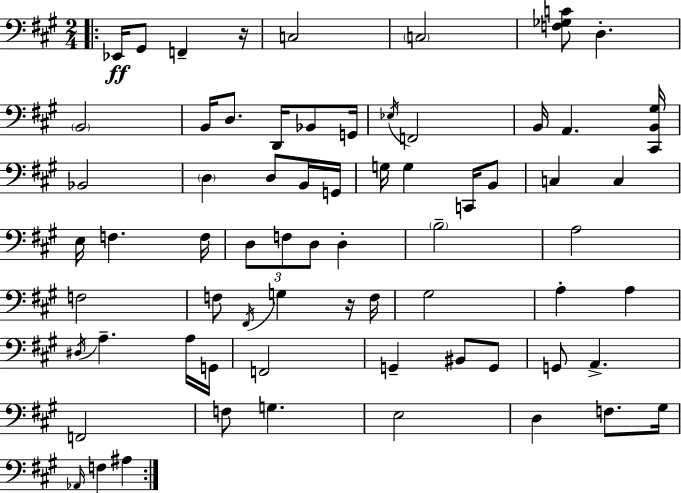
Eb2/s G#2/e F2/q R/s C3/h C3/h [F3,Gb3,C4]/e D3/q. B2/h B2/s D3/e. D2/s Bb2/e G2/s {Eb3/s} F2/h B2/s A2/q. [C#2,B2,G#3]/s Bb2/h D3/q D3/e B2/s G2/s G3/s G3/q C2/s B2/e C3/q C3/q E3/s F3/q. F3/s 3(D3/e F3/e D3/e) D3/q B3/h A3/h F3/h F3/e {F#2/s} G3/q R/s F3/s G#3/h A3/q A3/q {D#3/s} A3/q. A3/s G2/s F2/h G2/q B#2/e G2/e G2/e A2/q. F2/h F3/e G3/q. E3/h D3/q F3/e. G#3/s {Ab2/s} F3/q A#3/q